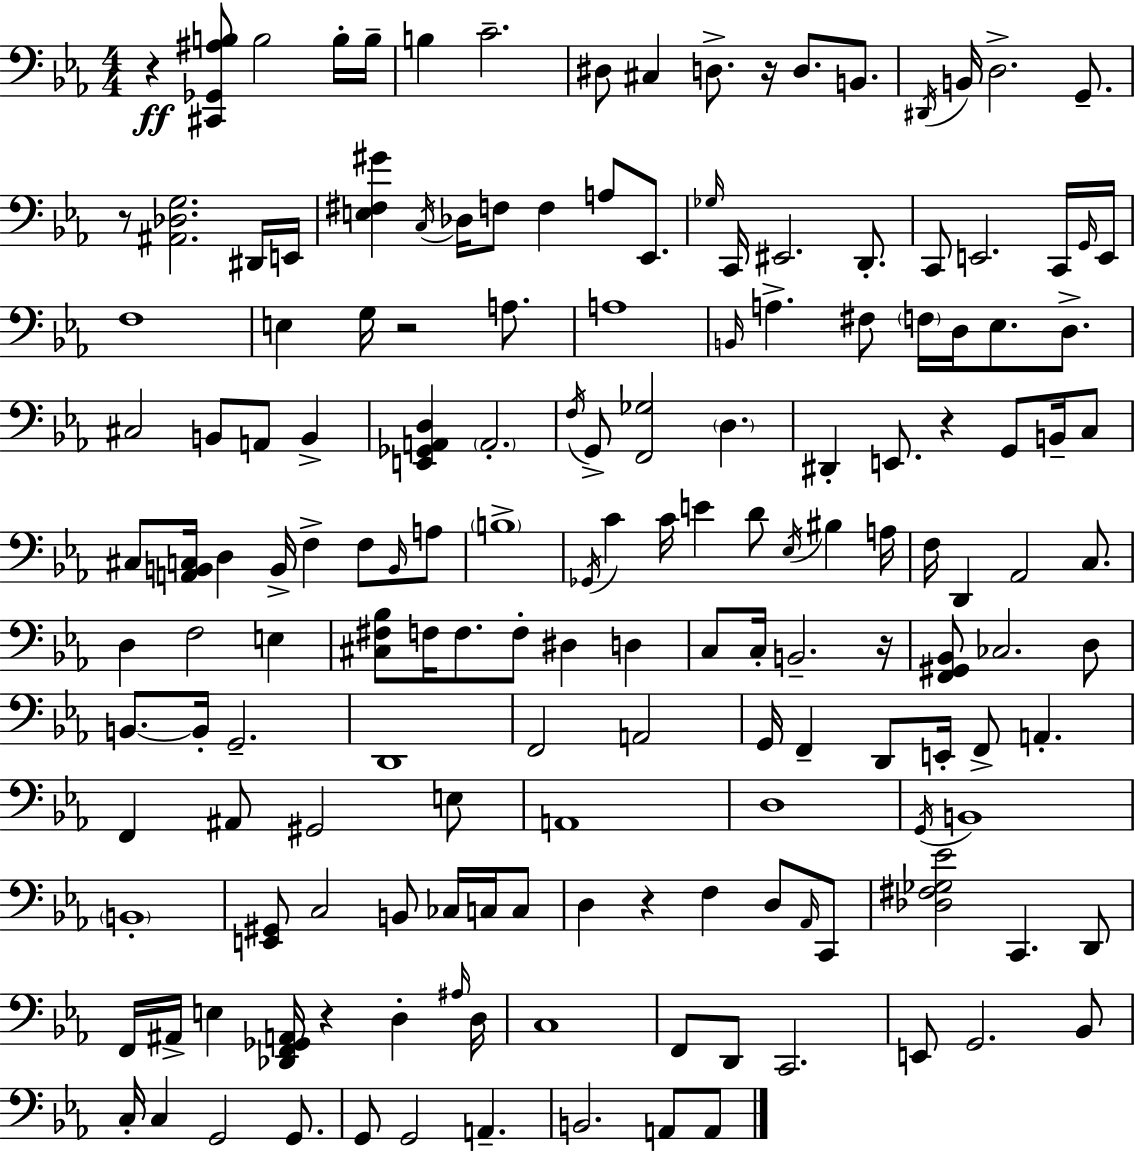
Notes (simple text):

R/q [C#2,Gb2,A#3,B3]/e B3/h B3/s B3/s B3/q C4/h. D#3/e C#3/q D3/e. R/s D3/e. B2/e. {D#2/s} B2/s D3/h. G2/e. R/e [A#2,Db3,G3]/h. D#2/s E2/s [E3,F#3,G#4]/q {C3/s} Db3/s F3/e F3/q A3/e Eb2/e. {Gb3/s} C2/s E#2/h. D2/e. C2/e E2/h. C2/s {G2/s} E2/s F3/w E3/q G3/s R/h A3/e. A3/w {B2/s} A3/q. F#3/e F3/s D3/s Eb3/e. D3/e. C#3/h B2/e A2/e B2/q [E2,Gb2,A2,D3]/q A2/h. {F3/s} G2/e [F2,Gb3]/h D3/q. D#2/q E2/e. R/q G2/e B2/s C3/e C#3/e [A2,B2,C3]/s D3/q B2/s F3/q F3/e {B2/s} A3/e B3/w {Gb2/s} C4/q C4/s E4/q D4/e {Eb3/s} B#3/q A3/s F3/s D2/q Ab2/h C3/e. D3/q F3/h E3/q [C#3,F#3,Bb3]/e F3/s F3/e. F3/e D#3/q D3/q C3/e C3/s B2/h. R/s [F2,G#2,Bb2]/e Cb3/h. D3/e B2/e. B2/s G2/h. D2/w F2/h A2/h G2/s F2/q D2/e E2/s F2/e A2/q. F2/q A#2/e G#2/h E3/e A2/w D3/w {G2/s} B2/w B2/w [E2,G#2]/e C3/h B2/e Cb3/s C3/s C3/e D3/q R/q F3/q D3/e {Ab2/s} C2/e [Db3,F#3,Gb3,Eb4]/h C2/q. D2/e F2/s A#2/s E3/q [Db2,F2,Gb2,A2]/s R/q D3/q {A#3/s} D3/s C3/w F2/e D2/e C2/h. E2/e G2/h. Bb2/e C3/s C3/q G2/h G2/e. G2/e G2/h A2/q. B2/h. A2/e A2/e